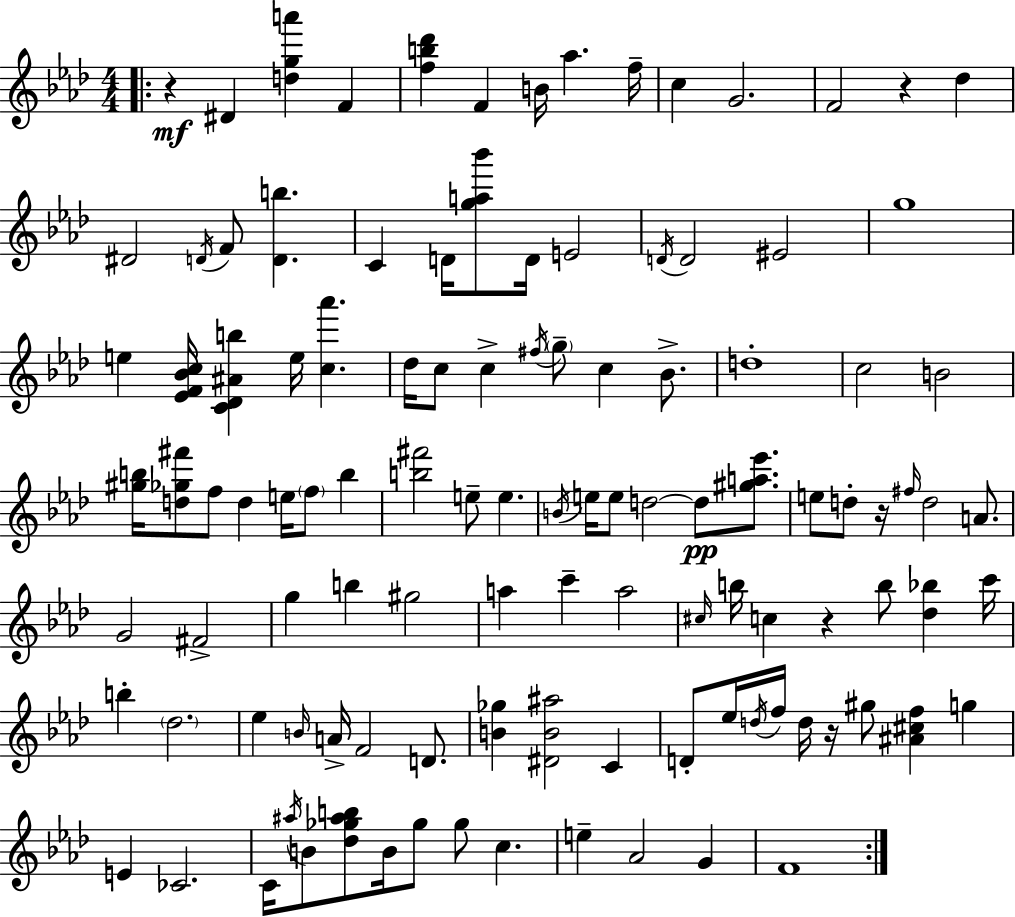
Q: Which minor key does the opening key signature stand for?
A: F minor